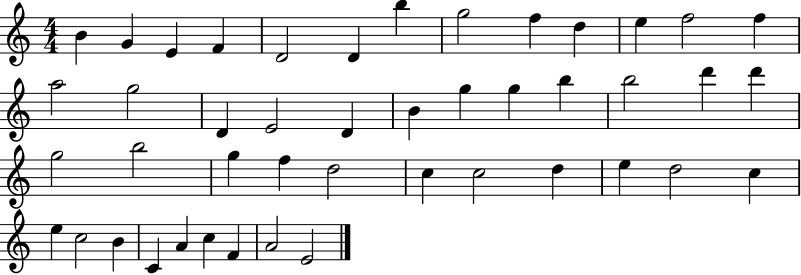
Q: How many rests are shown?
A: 0